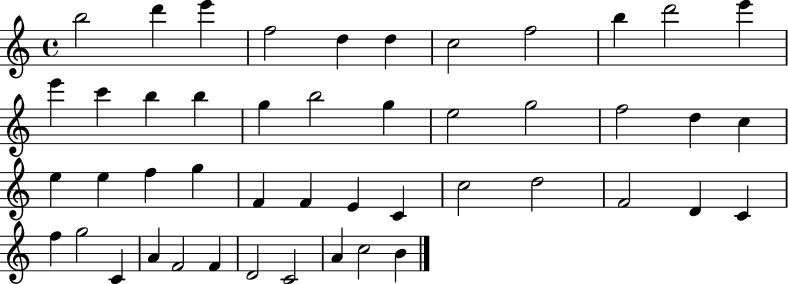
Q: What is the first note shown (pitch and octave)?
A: B5